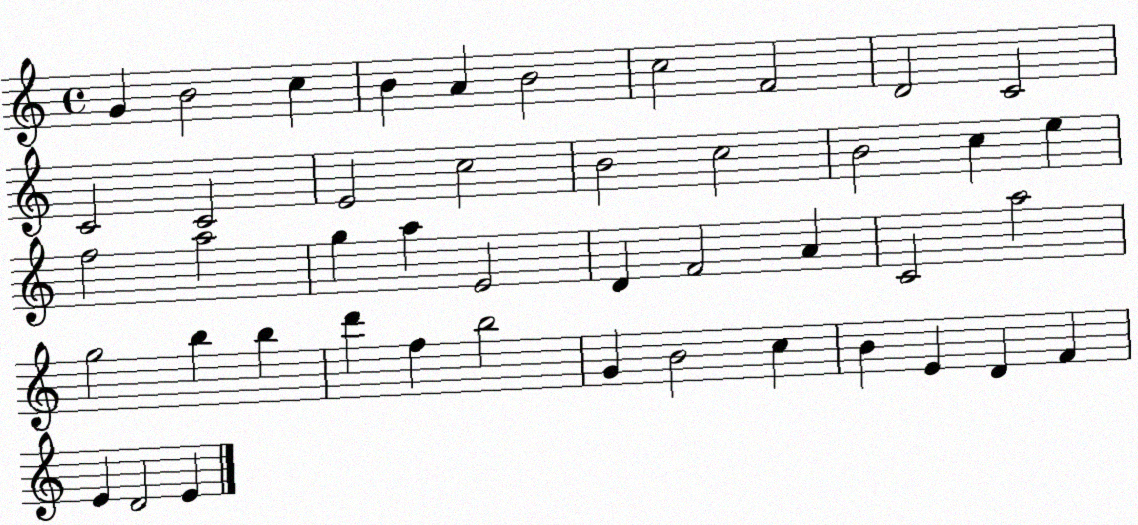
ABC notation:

X:1
T:
M:C
L:1/8
K:C
G2 B4 c2 | B2 A2 B4 | c4 F4 | D4 C4 |
C4 C4 | E4 c4 | B4 c4 | B4 c2 e2 |
f4 a4 | g2 a2 E4 | D2 F4 A2 | C4 a4 |
g4 b2 b2 | d'2 f2 b4 | G2 B4 c2 | B2 E2 D2 F2 |
E2 D4 E2 |]